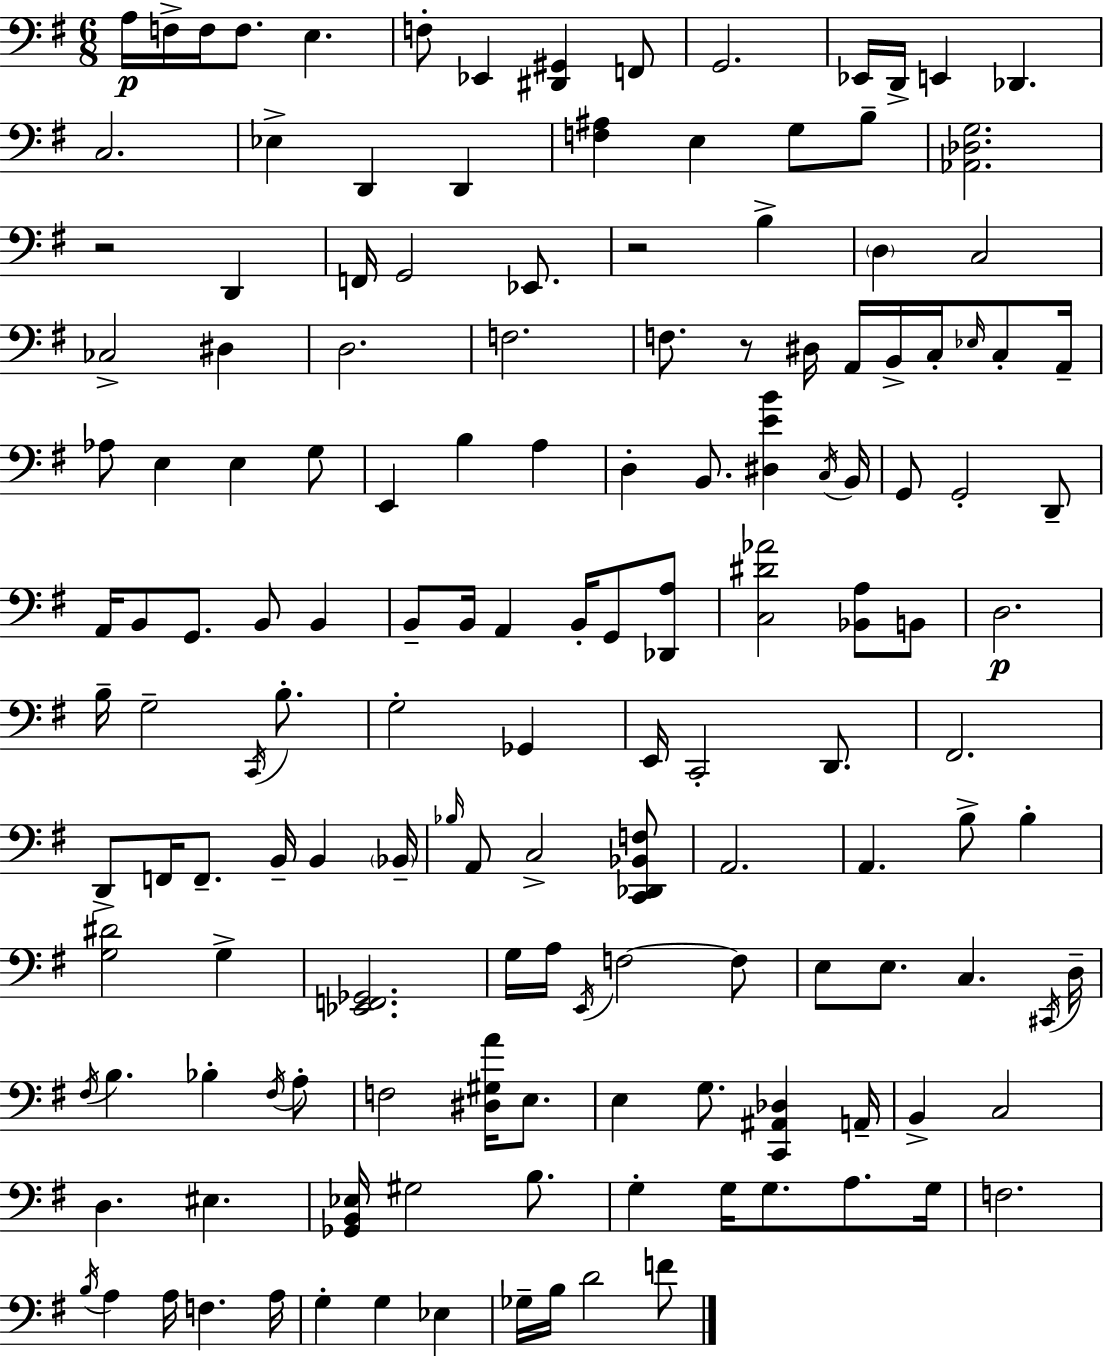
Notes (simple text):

A3/s F3/s F3/s F3/e. E3/q. F3/e Eb2/q [D#2,G#2]/q F2/e G2/h. Eb2/s D2/s E2/q Db2/q. C3/h. Eb3/q D2/q D2/q [F3,A#3]/q E3/q G3/e B3/e [Ab2,Db3,G3]/h. R/h D2/q F2/s G2/h Eb2/e. R/h B3/q D3/q C3/h Cb3/h D#3/q D3/h. F3/h. F3/e. R/e D#3/s A2/s B2/s C3/s {Eb3/s} C3/e A2/s Ab3/e E3/q E3/q G3/e E2/q B3/q A3/q D3/q B2/e. [D#3,E4,B4]/q {C3/s} B2/s G2/e G2/h D2/e A2/s B2/e G2/e. B2/e B2/q B2/e B2/s A2/q B2/s G2/e [Db2,A3]/e [C3,D#4,Ab4]/h [Bb2,A3]/e B2/e D3/h. B3/s G3/h {C2/s} B3/e. G3/h Gb2/q E2/s C2/h D2/e. F#2/h. D2/e F2/s F2/e. B2/s B2/q Bb2/s {Bb3/s} A2/e C3/h [C2,Db2,Bb2,F3]/e A2/h. A2/q. B3/e B3/q [G3,D#4]/h G3/q [Eb2,F2,Gb2]/h. G3/s A3/s {E2/s} F3/h F3/e E3/e E3/e. C3/q. {C#2/s} D3/s {F#3/s} B3/q. Bb3/q {F#3/s} A3/e F3/h [D#3,G#3,A4]/s E3/e. E3/q G3/e. [C2,A#2,Db3]/q A2/s B2/q C3/h D3/q. E#3/q. [Gb2,B2,Eb3]/s G#3/h B3/e. G3/q G3/s G3/e. A3/e. G3/s F3/h. {B3/s} A3/q A3/s F3/q. A3/s G3/q G3/q Eb3/q Gb3/s B3/s D4/h F4/e